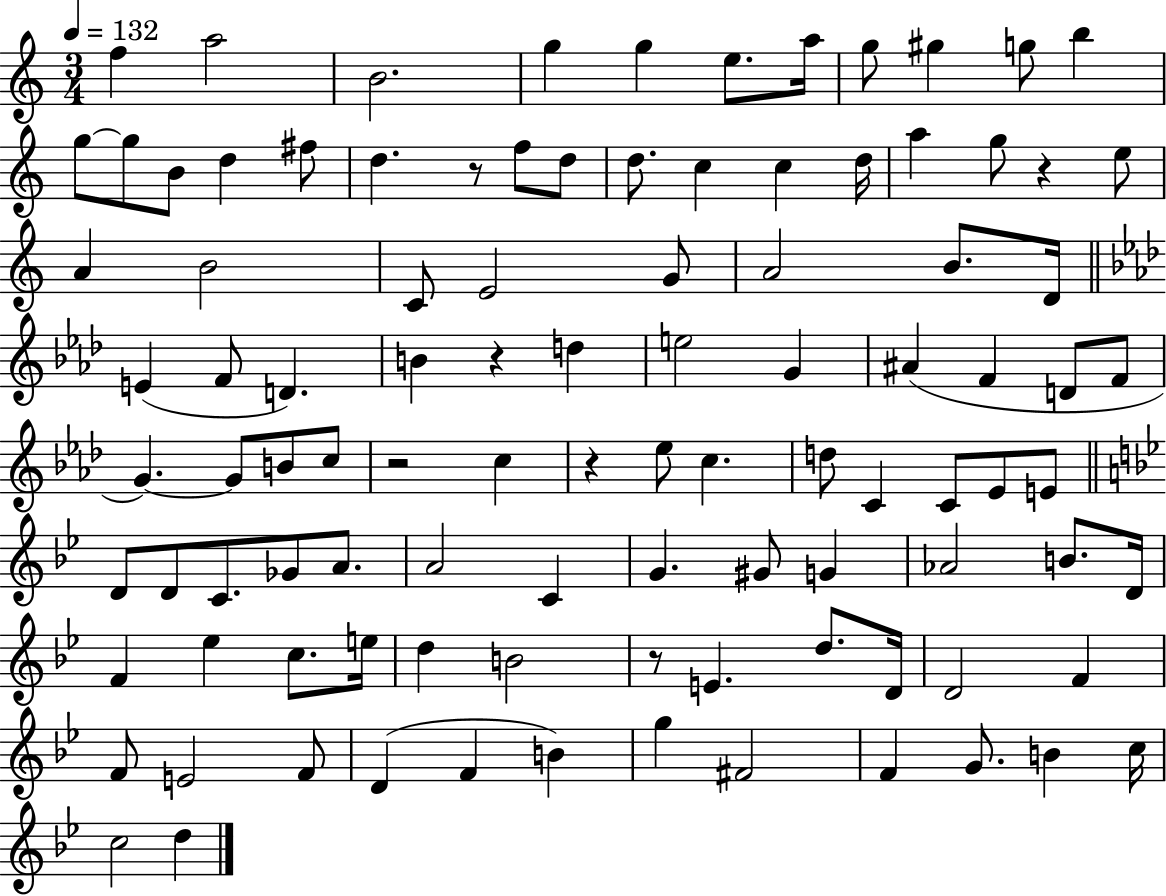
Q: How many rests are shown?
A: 6